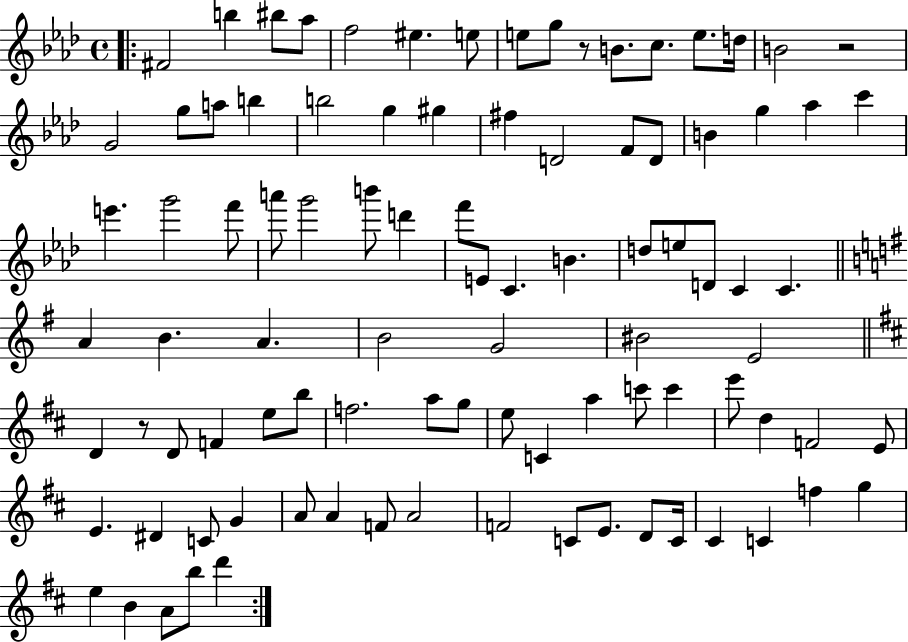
{
  \clef treble
  \time 4/4
  \defaultTimeSignature
  \key aes \major
  \repeat volta 2 { \bar ".|:" fis'2 b''4 bis''8 aes''8 | f''2 eis''4. e''8 | e''8 g''8 r8 b'8. c''8. e''8. d''16 | b'2 r2 | \break g'2 g''8 a''8 b''4 | b''2 g''4 gis''4 | fis''4 d'2 f'8 d'8 | b'4 g''4 aes''4 c'''4 | \break e'''4. g'''2 f'''8 | a'''8 g'''2 b'''8 d'''4 | f'''8 e'8 c'4. b'4. | d''8 e''8 d'8 c'4 c'4. | \break \bar "||" \break \key g \major a'4 b'4. a'4. | b'2 g'2 | bis'2 e'2 | \bar "||" \break \key d \major d'4 r8 d'8 f'4 e''8 b''8 | f''2. a''8 g''8 | e''8 c'4 a''4 c'''8 c'''4 | e'''8 d''4 f'2 e'8 | \break e'4. dis'4 c'8 g'4 | a'8 a'4 f'8 a'2 | f'2 c'8 e'8. d'8 c'16 | cis'4 c'4 f''4 g''4 | \break e''4 b'4 a'8 b''8 d'''4 | }
}